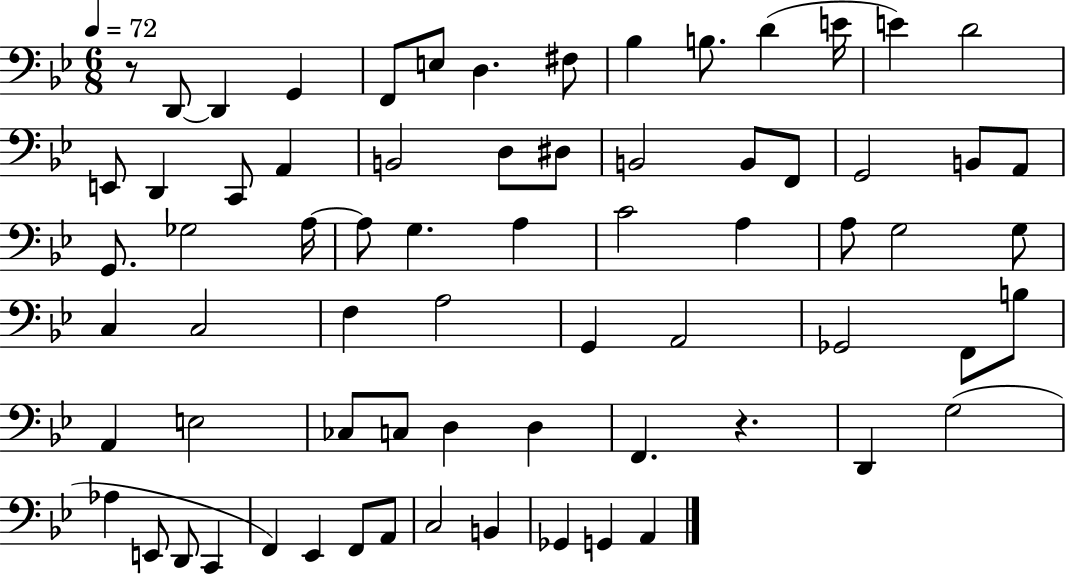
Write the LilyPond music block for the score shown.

{
  \clef bass
  \numericTimeSignature
  \time 6/8
  \key bes \major
  \tempo 4 = 72
  r8 d,8~ d,4 g,4 | f,8 e8 d4. fis8 | bes4 b8. d'4( e'16 | e'4) d'2 | \break e,8 d,4 c,8 a,4 | b,2 d8 dis8 | b,2 b,8 f,8 | g,2 b,8 a,8 | \break g,8. ges2 a16~ | a8 g4. a4 | c'2 a4 | a8 g2 g8 | \break c4 c2 | f4 a2 | g,4 a,2 | ges,2 f,8 b8 | \break a,4 e2 | ces8 c8 d4 d4 | f,4. r4. | d,4 g2( | \break aes4 e,8 d,8 c,4 | f,4) ees,4 f,8 a,8 | c2 b,4 | ges,4 g,4 a,4 | \break \bar "|."
}